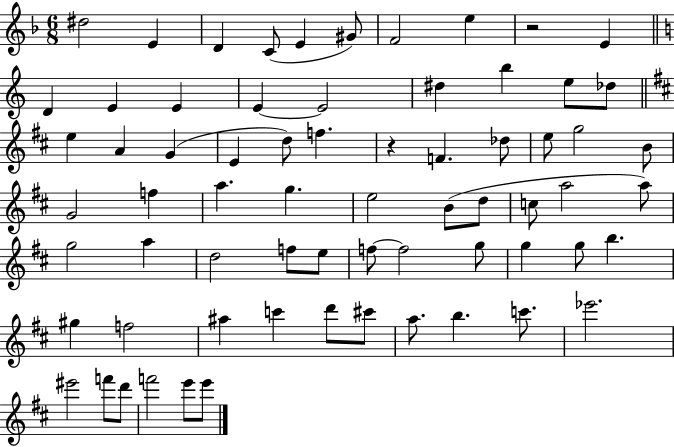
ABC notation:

X:1
T:
M:6/8
L:1/8
K:F
^d4 E2 | D2 (C E2 ^G) | F4 e2 | z4 E2 ||
K:C
D2 E2 E2 | E2- E4 | ^d2 b2 e _d ||
K:Bm
e2 A2 (G2 | E2 d) =f3 | z2 =F3 _d | e g4 B |
G4 =f2 | a3 g3 | e4 (B d | =c a4 a) |
g4 a2 | d4 =f e | =f- =f4 g | g2 g b3 |
^g2 =f4 | ^a2 =c'2 d' ^c' | a3/2 b3 =c'3/2 | _e'6 |
^e'4 =f' d' | =f'4 e' e' |]